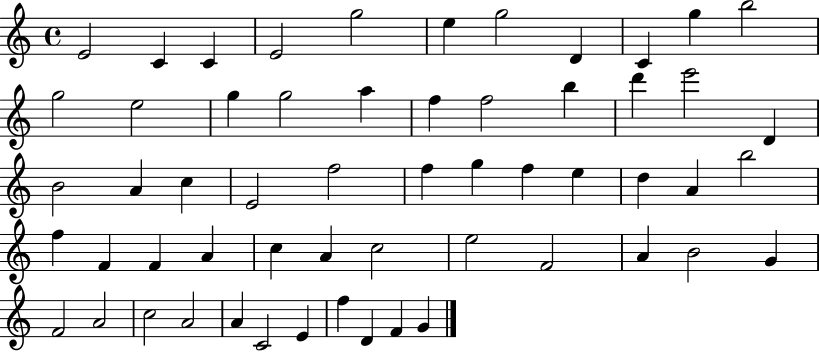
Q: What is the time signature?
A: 4/4